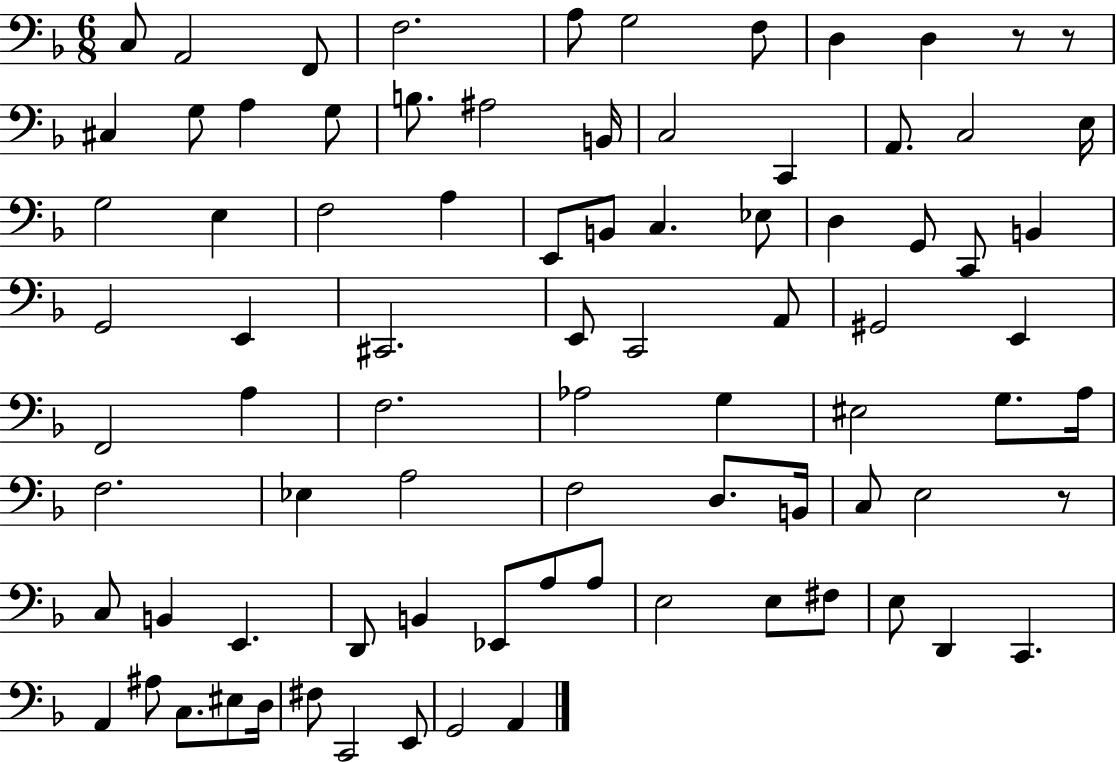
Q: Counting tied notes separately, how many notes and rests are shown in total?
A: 84